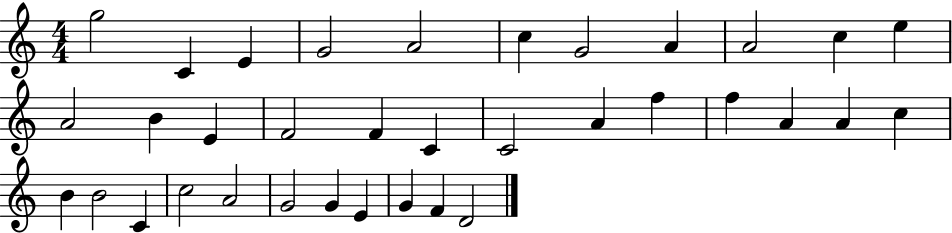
{
  \clef treble
  \numericTimeSignature
  \time 4/4
  \key c \major
  g''2 c'4 e'4 | g'2 a'2 | c''4 g'2 a'4 | a'2 c''4 e''4 | \break a'2 b'4 e'4 | f'2 f'4 c'4 | c'2 a'4 f''4 | f''4 a'4 a'4 c''4 | \break b'4 b'2 c'4 | c''2 a'2 | g'2 g'4 e'4 | g'4 f'4 d'2 | \break \bar "|."
}